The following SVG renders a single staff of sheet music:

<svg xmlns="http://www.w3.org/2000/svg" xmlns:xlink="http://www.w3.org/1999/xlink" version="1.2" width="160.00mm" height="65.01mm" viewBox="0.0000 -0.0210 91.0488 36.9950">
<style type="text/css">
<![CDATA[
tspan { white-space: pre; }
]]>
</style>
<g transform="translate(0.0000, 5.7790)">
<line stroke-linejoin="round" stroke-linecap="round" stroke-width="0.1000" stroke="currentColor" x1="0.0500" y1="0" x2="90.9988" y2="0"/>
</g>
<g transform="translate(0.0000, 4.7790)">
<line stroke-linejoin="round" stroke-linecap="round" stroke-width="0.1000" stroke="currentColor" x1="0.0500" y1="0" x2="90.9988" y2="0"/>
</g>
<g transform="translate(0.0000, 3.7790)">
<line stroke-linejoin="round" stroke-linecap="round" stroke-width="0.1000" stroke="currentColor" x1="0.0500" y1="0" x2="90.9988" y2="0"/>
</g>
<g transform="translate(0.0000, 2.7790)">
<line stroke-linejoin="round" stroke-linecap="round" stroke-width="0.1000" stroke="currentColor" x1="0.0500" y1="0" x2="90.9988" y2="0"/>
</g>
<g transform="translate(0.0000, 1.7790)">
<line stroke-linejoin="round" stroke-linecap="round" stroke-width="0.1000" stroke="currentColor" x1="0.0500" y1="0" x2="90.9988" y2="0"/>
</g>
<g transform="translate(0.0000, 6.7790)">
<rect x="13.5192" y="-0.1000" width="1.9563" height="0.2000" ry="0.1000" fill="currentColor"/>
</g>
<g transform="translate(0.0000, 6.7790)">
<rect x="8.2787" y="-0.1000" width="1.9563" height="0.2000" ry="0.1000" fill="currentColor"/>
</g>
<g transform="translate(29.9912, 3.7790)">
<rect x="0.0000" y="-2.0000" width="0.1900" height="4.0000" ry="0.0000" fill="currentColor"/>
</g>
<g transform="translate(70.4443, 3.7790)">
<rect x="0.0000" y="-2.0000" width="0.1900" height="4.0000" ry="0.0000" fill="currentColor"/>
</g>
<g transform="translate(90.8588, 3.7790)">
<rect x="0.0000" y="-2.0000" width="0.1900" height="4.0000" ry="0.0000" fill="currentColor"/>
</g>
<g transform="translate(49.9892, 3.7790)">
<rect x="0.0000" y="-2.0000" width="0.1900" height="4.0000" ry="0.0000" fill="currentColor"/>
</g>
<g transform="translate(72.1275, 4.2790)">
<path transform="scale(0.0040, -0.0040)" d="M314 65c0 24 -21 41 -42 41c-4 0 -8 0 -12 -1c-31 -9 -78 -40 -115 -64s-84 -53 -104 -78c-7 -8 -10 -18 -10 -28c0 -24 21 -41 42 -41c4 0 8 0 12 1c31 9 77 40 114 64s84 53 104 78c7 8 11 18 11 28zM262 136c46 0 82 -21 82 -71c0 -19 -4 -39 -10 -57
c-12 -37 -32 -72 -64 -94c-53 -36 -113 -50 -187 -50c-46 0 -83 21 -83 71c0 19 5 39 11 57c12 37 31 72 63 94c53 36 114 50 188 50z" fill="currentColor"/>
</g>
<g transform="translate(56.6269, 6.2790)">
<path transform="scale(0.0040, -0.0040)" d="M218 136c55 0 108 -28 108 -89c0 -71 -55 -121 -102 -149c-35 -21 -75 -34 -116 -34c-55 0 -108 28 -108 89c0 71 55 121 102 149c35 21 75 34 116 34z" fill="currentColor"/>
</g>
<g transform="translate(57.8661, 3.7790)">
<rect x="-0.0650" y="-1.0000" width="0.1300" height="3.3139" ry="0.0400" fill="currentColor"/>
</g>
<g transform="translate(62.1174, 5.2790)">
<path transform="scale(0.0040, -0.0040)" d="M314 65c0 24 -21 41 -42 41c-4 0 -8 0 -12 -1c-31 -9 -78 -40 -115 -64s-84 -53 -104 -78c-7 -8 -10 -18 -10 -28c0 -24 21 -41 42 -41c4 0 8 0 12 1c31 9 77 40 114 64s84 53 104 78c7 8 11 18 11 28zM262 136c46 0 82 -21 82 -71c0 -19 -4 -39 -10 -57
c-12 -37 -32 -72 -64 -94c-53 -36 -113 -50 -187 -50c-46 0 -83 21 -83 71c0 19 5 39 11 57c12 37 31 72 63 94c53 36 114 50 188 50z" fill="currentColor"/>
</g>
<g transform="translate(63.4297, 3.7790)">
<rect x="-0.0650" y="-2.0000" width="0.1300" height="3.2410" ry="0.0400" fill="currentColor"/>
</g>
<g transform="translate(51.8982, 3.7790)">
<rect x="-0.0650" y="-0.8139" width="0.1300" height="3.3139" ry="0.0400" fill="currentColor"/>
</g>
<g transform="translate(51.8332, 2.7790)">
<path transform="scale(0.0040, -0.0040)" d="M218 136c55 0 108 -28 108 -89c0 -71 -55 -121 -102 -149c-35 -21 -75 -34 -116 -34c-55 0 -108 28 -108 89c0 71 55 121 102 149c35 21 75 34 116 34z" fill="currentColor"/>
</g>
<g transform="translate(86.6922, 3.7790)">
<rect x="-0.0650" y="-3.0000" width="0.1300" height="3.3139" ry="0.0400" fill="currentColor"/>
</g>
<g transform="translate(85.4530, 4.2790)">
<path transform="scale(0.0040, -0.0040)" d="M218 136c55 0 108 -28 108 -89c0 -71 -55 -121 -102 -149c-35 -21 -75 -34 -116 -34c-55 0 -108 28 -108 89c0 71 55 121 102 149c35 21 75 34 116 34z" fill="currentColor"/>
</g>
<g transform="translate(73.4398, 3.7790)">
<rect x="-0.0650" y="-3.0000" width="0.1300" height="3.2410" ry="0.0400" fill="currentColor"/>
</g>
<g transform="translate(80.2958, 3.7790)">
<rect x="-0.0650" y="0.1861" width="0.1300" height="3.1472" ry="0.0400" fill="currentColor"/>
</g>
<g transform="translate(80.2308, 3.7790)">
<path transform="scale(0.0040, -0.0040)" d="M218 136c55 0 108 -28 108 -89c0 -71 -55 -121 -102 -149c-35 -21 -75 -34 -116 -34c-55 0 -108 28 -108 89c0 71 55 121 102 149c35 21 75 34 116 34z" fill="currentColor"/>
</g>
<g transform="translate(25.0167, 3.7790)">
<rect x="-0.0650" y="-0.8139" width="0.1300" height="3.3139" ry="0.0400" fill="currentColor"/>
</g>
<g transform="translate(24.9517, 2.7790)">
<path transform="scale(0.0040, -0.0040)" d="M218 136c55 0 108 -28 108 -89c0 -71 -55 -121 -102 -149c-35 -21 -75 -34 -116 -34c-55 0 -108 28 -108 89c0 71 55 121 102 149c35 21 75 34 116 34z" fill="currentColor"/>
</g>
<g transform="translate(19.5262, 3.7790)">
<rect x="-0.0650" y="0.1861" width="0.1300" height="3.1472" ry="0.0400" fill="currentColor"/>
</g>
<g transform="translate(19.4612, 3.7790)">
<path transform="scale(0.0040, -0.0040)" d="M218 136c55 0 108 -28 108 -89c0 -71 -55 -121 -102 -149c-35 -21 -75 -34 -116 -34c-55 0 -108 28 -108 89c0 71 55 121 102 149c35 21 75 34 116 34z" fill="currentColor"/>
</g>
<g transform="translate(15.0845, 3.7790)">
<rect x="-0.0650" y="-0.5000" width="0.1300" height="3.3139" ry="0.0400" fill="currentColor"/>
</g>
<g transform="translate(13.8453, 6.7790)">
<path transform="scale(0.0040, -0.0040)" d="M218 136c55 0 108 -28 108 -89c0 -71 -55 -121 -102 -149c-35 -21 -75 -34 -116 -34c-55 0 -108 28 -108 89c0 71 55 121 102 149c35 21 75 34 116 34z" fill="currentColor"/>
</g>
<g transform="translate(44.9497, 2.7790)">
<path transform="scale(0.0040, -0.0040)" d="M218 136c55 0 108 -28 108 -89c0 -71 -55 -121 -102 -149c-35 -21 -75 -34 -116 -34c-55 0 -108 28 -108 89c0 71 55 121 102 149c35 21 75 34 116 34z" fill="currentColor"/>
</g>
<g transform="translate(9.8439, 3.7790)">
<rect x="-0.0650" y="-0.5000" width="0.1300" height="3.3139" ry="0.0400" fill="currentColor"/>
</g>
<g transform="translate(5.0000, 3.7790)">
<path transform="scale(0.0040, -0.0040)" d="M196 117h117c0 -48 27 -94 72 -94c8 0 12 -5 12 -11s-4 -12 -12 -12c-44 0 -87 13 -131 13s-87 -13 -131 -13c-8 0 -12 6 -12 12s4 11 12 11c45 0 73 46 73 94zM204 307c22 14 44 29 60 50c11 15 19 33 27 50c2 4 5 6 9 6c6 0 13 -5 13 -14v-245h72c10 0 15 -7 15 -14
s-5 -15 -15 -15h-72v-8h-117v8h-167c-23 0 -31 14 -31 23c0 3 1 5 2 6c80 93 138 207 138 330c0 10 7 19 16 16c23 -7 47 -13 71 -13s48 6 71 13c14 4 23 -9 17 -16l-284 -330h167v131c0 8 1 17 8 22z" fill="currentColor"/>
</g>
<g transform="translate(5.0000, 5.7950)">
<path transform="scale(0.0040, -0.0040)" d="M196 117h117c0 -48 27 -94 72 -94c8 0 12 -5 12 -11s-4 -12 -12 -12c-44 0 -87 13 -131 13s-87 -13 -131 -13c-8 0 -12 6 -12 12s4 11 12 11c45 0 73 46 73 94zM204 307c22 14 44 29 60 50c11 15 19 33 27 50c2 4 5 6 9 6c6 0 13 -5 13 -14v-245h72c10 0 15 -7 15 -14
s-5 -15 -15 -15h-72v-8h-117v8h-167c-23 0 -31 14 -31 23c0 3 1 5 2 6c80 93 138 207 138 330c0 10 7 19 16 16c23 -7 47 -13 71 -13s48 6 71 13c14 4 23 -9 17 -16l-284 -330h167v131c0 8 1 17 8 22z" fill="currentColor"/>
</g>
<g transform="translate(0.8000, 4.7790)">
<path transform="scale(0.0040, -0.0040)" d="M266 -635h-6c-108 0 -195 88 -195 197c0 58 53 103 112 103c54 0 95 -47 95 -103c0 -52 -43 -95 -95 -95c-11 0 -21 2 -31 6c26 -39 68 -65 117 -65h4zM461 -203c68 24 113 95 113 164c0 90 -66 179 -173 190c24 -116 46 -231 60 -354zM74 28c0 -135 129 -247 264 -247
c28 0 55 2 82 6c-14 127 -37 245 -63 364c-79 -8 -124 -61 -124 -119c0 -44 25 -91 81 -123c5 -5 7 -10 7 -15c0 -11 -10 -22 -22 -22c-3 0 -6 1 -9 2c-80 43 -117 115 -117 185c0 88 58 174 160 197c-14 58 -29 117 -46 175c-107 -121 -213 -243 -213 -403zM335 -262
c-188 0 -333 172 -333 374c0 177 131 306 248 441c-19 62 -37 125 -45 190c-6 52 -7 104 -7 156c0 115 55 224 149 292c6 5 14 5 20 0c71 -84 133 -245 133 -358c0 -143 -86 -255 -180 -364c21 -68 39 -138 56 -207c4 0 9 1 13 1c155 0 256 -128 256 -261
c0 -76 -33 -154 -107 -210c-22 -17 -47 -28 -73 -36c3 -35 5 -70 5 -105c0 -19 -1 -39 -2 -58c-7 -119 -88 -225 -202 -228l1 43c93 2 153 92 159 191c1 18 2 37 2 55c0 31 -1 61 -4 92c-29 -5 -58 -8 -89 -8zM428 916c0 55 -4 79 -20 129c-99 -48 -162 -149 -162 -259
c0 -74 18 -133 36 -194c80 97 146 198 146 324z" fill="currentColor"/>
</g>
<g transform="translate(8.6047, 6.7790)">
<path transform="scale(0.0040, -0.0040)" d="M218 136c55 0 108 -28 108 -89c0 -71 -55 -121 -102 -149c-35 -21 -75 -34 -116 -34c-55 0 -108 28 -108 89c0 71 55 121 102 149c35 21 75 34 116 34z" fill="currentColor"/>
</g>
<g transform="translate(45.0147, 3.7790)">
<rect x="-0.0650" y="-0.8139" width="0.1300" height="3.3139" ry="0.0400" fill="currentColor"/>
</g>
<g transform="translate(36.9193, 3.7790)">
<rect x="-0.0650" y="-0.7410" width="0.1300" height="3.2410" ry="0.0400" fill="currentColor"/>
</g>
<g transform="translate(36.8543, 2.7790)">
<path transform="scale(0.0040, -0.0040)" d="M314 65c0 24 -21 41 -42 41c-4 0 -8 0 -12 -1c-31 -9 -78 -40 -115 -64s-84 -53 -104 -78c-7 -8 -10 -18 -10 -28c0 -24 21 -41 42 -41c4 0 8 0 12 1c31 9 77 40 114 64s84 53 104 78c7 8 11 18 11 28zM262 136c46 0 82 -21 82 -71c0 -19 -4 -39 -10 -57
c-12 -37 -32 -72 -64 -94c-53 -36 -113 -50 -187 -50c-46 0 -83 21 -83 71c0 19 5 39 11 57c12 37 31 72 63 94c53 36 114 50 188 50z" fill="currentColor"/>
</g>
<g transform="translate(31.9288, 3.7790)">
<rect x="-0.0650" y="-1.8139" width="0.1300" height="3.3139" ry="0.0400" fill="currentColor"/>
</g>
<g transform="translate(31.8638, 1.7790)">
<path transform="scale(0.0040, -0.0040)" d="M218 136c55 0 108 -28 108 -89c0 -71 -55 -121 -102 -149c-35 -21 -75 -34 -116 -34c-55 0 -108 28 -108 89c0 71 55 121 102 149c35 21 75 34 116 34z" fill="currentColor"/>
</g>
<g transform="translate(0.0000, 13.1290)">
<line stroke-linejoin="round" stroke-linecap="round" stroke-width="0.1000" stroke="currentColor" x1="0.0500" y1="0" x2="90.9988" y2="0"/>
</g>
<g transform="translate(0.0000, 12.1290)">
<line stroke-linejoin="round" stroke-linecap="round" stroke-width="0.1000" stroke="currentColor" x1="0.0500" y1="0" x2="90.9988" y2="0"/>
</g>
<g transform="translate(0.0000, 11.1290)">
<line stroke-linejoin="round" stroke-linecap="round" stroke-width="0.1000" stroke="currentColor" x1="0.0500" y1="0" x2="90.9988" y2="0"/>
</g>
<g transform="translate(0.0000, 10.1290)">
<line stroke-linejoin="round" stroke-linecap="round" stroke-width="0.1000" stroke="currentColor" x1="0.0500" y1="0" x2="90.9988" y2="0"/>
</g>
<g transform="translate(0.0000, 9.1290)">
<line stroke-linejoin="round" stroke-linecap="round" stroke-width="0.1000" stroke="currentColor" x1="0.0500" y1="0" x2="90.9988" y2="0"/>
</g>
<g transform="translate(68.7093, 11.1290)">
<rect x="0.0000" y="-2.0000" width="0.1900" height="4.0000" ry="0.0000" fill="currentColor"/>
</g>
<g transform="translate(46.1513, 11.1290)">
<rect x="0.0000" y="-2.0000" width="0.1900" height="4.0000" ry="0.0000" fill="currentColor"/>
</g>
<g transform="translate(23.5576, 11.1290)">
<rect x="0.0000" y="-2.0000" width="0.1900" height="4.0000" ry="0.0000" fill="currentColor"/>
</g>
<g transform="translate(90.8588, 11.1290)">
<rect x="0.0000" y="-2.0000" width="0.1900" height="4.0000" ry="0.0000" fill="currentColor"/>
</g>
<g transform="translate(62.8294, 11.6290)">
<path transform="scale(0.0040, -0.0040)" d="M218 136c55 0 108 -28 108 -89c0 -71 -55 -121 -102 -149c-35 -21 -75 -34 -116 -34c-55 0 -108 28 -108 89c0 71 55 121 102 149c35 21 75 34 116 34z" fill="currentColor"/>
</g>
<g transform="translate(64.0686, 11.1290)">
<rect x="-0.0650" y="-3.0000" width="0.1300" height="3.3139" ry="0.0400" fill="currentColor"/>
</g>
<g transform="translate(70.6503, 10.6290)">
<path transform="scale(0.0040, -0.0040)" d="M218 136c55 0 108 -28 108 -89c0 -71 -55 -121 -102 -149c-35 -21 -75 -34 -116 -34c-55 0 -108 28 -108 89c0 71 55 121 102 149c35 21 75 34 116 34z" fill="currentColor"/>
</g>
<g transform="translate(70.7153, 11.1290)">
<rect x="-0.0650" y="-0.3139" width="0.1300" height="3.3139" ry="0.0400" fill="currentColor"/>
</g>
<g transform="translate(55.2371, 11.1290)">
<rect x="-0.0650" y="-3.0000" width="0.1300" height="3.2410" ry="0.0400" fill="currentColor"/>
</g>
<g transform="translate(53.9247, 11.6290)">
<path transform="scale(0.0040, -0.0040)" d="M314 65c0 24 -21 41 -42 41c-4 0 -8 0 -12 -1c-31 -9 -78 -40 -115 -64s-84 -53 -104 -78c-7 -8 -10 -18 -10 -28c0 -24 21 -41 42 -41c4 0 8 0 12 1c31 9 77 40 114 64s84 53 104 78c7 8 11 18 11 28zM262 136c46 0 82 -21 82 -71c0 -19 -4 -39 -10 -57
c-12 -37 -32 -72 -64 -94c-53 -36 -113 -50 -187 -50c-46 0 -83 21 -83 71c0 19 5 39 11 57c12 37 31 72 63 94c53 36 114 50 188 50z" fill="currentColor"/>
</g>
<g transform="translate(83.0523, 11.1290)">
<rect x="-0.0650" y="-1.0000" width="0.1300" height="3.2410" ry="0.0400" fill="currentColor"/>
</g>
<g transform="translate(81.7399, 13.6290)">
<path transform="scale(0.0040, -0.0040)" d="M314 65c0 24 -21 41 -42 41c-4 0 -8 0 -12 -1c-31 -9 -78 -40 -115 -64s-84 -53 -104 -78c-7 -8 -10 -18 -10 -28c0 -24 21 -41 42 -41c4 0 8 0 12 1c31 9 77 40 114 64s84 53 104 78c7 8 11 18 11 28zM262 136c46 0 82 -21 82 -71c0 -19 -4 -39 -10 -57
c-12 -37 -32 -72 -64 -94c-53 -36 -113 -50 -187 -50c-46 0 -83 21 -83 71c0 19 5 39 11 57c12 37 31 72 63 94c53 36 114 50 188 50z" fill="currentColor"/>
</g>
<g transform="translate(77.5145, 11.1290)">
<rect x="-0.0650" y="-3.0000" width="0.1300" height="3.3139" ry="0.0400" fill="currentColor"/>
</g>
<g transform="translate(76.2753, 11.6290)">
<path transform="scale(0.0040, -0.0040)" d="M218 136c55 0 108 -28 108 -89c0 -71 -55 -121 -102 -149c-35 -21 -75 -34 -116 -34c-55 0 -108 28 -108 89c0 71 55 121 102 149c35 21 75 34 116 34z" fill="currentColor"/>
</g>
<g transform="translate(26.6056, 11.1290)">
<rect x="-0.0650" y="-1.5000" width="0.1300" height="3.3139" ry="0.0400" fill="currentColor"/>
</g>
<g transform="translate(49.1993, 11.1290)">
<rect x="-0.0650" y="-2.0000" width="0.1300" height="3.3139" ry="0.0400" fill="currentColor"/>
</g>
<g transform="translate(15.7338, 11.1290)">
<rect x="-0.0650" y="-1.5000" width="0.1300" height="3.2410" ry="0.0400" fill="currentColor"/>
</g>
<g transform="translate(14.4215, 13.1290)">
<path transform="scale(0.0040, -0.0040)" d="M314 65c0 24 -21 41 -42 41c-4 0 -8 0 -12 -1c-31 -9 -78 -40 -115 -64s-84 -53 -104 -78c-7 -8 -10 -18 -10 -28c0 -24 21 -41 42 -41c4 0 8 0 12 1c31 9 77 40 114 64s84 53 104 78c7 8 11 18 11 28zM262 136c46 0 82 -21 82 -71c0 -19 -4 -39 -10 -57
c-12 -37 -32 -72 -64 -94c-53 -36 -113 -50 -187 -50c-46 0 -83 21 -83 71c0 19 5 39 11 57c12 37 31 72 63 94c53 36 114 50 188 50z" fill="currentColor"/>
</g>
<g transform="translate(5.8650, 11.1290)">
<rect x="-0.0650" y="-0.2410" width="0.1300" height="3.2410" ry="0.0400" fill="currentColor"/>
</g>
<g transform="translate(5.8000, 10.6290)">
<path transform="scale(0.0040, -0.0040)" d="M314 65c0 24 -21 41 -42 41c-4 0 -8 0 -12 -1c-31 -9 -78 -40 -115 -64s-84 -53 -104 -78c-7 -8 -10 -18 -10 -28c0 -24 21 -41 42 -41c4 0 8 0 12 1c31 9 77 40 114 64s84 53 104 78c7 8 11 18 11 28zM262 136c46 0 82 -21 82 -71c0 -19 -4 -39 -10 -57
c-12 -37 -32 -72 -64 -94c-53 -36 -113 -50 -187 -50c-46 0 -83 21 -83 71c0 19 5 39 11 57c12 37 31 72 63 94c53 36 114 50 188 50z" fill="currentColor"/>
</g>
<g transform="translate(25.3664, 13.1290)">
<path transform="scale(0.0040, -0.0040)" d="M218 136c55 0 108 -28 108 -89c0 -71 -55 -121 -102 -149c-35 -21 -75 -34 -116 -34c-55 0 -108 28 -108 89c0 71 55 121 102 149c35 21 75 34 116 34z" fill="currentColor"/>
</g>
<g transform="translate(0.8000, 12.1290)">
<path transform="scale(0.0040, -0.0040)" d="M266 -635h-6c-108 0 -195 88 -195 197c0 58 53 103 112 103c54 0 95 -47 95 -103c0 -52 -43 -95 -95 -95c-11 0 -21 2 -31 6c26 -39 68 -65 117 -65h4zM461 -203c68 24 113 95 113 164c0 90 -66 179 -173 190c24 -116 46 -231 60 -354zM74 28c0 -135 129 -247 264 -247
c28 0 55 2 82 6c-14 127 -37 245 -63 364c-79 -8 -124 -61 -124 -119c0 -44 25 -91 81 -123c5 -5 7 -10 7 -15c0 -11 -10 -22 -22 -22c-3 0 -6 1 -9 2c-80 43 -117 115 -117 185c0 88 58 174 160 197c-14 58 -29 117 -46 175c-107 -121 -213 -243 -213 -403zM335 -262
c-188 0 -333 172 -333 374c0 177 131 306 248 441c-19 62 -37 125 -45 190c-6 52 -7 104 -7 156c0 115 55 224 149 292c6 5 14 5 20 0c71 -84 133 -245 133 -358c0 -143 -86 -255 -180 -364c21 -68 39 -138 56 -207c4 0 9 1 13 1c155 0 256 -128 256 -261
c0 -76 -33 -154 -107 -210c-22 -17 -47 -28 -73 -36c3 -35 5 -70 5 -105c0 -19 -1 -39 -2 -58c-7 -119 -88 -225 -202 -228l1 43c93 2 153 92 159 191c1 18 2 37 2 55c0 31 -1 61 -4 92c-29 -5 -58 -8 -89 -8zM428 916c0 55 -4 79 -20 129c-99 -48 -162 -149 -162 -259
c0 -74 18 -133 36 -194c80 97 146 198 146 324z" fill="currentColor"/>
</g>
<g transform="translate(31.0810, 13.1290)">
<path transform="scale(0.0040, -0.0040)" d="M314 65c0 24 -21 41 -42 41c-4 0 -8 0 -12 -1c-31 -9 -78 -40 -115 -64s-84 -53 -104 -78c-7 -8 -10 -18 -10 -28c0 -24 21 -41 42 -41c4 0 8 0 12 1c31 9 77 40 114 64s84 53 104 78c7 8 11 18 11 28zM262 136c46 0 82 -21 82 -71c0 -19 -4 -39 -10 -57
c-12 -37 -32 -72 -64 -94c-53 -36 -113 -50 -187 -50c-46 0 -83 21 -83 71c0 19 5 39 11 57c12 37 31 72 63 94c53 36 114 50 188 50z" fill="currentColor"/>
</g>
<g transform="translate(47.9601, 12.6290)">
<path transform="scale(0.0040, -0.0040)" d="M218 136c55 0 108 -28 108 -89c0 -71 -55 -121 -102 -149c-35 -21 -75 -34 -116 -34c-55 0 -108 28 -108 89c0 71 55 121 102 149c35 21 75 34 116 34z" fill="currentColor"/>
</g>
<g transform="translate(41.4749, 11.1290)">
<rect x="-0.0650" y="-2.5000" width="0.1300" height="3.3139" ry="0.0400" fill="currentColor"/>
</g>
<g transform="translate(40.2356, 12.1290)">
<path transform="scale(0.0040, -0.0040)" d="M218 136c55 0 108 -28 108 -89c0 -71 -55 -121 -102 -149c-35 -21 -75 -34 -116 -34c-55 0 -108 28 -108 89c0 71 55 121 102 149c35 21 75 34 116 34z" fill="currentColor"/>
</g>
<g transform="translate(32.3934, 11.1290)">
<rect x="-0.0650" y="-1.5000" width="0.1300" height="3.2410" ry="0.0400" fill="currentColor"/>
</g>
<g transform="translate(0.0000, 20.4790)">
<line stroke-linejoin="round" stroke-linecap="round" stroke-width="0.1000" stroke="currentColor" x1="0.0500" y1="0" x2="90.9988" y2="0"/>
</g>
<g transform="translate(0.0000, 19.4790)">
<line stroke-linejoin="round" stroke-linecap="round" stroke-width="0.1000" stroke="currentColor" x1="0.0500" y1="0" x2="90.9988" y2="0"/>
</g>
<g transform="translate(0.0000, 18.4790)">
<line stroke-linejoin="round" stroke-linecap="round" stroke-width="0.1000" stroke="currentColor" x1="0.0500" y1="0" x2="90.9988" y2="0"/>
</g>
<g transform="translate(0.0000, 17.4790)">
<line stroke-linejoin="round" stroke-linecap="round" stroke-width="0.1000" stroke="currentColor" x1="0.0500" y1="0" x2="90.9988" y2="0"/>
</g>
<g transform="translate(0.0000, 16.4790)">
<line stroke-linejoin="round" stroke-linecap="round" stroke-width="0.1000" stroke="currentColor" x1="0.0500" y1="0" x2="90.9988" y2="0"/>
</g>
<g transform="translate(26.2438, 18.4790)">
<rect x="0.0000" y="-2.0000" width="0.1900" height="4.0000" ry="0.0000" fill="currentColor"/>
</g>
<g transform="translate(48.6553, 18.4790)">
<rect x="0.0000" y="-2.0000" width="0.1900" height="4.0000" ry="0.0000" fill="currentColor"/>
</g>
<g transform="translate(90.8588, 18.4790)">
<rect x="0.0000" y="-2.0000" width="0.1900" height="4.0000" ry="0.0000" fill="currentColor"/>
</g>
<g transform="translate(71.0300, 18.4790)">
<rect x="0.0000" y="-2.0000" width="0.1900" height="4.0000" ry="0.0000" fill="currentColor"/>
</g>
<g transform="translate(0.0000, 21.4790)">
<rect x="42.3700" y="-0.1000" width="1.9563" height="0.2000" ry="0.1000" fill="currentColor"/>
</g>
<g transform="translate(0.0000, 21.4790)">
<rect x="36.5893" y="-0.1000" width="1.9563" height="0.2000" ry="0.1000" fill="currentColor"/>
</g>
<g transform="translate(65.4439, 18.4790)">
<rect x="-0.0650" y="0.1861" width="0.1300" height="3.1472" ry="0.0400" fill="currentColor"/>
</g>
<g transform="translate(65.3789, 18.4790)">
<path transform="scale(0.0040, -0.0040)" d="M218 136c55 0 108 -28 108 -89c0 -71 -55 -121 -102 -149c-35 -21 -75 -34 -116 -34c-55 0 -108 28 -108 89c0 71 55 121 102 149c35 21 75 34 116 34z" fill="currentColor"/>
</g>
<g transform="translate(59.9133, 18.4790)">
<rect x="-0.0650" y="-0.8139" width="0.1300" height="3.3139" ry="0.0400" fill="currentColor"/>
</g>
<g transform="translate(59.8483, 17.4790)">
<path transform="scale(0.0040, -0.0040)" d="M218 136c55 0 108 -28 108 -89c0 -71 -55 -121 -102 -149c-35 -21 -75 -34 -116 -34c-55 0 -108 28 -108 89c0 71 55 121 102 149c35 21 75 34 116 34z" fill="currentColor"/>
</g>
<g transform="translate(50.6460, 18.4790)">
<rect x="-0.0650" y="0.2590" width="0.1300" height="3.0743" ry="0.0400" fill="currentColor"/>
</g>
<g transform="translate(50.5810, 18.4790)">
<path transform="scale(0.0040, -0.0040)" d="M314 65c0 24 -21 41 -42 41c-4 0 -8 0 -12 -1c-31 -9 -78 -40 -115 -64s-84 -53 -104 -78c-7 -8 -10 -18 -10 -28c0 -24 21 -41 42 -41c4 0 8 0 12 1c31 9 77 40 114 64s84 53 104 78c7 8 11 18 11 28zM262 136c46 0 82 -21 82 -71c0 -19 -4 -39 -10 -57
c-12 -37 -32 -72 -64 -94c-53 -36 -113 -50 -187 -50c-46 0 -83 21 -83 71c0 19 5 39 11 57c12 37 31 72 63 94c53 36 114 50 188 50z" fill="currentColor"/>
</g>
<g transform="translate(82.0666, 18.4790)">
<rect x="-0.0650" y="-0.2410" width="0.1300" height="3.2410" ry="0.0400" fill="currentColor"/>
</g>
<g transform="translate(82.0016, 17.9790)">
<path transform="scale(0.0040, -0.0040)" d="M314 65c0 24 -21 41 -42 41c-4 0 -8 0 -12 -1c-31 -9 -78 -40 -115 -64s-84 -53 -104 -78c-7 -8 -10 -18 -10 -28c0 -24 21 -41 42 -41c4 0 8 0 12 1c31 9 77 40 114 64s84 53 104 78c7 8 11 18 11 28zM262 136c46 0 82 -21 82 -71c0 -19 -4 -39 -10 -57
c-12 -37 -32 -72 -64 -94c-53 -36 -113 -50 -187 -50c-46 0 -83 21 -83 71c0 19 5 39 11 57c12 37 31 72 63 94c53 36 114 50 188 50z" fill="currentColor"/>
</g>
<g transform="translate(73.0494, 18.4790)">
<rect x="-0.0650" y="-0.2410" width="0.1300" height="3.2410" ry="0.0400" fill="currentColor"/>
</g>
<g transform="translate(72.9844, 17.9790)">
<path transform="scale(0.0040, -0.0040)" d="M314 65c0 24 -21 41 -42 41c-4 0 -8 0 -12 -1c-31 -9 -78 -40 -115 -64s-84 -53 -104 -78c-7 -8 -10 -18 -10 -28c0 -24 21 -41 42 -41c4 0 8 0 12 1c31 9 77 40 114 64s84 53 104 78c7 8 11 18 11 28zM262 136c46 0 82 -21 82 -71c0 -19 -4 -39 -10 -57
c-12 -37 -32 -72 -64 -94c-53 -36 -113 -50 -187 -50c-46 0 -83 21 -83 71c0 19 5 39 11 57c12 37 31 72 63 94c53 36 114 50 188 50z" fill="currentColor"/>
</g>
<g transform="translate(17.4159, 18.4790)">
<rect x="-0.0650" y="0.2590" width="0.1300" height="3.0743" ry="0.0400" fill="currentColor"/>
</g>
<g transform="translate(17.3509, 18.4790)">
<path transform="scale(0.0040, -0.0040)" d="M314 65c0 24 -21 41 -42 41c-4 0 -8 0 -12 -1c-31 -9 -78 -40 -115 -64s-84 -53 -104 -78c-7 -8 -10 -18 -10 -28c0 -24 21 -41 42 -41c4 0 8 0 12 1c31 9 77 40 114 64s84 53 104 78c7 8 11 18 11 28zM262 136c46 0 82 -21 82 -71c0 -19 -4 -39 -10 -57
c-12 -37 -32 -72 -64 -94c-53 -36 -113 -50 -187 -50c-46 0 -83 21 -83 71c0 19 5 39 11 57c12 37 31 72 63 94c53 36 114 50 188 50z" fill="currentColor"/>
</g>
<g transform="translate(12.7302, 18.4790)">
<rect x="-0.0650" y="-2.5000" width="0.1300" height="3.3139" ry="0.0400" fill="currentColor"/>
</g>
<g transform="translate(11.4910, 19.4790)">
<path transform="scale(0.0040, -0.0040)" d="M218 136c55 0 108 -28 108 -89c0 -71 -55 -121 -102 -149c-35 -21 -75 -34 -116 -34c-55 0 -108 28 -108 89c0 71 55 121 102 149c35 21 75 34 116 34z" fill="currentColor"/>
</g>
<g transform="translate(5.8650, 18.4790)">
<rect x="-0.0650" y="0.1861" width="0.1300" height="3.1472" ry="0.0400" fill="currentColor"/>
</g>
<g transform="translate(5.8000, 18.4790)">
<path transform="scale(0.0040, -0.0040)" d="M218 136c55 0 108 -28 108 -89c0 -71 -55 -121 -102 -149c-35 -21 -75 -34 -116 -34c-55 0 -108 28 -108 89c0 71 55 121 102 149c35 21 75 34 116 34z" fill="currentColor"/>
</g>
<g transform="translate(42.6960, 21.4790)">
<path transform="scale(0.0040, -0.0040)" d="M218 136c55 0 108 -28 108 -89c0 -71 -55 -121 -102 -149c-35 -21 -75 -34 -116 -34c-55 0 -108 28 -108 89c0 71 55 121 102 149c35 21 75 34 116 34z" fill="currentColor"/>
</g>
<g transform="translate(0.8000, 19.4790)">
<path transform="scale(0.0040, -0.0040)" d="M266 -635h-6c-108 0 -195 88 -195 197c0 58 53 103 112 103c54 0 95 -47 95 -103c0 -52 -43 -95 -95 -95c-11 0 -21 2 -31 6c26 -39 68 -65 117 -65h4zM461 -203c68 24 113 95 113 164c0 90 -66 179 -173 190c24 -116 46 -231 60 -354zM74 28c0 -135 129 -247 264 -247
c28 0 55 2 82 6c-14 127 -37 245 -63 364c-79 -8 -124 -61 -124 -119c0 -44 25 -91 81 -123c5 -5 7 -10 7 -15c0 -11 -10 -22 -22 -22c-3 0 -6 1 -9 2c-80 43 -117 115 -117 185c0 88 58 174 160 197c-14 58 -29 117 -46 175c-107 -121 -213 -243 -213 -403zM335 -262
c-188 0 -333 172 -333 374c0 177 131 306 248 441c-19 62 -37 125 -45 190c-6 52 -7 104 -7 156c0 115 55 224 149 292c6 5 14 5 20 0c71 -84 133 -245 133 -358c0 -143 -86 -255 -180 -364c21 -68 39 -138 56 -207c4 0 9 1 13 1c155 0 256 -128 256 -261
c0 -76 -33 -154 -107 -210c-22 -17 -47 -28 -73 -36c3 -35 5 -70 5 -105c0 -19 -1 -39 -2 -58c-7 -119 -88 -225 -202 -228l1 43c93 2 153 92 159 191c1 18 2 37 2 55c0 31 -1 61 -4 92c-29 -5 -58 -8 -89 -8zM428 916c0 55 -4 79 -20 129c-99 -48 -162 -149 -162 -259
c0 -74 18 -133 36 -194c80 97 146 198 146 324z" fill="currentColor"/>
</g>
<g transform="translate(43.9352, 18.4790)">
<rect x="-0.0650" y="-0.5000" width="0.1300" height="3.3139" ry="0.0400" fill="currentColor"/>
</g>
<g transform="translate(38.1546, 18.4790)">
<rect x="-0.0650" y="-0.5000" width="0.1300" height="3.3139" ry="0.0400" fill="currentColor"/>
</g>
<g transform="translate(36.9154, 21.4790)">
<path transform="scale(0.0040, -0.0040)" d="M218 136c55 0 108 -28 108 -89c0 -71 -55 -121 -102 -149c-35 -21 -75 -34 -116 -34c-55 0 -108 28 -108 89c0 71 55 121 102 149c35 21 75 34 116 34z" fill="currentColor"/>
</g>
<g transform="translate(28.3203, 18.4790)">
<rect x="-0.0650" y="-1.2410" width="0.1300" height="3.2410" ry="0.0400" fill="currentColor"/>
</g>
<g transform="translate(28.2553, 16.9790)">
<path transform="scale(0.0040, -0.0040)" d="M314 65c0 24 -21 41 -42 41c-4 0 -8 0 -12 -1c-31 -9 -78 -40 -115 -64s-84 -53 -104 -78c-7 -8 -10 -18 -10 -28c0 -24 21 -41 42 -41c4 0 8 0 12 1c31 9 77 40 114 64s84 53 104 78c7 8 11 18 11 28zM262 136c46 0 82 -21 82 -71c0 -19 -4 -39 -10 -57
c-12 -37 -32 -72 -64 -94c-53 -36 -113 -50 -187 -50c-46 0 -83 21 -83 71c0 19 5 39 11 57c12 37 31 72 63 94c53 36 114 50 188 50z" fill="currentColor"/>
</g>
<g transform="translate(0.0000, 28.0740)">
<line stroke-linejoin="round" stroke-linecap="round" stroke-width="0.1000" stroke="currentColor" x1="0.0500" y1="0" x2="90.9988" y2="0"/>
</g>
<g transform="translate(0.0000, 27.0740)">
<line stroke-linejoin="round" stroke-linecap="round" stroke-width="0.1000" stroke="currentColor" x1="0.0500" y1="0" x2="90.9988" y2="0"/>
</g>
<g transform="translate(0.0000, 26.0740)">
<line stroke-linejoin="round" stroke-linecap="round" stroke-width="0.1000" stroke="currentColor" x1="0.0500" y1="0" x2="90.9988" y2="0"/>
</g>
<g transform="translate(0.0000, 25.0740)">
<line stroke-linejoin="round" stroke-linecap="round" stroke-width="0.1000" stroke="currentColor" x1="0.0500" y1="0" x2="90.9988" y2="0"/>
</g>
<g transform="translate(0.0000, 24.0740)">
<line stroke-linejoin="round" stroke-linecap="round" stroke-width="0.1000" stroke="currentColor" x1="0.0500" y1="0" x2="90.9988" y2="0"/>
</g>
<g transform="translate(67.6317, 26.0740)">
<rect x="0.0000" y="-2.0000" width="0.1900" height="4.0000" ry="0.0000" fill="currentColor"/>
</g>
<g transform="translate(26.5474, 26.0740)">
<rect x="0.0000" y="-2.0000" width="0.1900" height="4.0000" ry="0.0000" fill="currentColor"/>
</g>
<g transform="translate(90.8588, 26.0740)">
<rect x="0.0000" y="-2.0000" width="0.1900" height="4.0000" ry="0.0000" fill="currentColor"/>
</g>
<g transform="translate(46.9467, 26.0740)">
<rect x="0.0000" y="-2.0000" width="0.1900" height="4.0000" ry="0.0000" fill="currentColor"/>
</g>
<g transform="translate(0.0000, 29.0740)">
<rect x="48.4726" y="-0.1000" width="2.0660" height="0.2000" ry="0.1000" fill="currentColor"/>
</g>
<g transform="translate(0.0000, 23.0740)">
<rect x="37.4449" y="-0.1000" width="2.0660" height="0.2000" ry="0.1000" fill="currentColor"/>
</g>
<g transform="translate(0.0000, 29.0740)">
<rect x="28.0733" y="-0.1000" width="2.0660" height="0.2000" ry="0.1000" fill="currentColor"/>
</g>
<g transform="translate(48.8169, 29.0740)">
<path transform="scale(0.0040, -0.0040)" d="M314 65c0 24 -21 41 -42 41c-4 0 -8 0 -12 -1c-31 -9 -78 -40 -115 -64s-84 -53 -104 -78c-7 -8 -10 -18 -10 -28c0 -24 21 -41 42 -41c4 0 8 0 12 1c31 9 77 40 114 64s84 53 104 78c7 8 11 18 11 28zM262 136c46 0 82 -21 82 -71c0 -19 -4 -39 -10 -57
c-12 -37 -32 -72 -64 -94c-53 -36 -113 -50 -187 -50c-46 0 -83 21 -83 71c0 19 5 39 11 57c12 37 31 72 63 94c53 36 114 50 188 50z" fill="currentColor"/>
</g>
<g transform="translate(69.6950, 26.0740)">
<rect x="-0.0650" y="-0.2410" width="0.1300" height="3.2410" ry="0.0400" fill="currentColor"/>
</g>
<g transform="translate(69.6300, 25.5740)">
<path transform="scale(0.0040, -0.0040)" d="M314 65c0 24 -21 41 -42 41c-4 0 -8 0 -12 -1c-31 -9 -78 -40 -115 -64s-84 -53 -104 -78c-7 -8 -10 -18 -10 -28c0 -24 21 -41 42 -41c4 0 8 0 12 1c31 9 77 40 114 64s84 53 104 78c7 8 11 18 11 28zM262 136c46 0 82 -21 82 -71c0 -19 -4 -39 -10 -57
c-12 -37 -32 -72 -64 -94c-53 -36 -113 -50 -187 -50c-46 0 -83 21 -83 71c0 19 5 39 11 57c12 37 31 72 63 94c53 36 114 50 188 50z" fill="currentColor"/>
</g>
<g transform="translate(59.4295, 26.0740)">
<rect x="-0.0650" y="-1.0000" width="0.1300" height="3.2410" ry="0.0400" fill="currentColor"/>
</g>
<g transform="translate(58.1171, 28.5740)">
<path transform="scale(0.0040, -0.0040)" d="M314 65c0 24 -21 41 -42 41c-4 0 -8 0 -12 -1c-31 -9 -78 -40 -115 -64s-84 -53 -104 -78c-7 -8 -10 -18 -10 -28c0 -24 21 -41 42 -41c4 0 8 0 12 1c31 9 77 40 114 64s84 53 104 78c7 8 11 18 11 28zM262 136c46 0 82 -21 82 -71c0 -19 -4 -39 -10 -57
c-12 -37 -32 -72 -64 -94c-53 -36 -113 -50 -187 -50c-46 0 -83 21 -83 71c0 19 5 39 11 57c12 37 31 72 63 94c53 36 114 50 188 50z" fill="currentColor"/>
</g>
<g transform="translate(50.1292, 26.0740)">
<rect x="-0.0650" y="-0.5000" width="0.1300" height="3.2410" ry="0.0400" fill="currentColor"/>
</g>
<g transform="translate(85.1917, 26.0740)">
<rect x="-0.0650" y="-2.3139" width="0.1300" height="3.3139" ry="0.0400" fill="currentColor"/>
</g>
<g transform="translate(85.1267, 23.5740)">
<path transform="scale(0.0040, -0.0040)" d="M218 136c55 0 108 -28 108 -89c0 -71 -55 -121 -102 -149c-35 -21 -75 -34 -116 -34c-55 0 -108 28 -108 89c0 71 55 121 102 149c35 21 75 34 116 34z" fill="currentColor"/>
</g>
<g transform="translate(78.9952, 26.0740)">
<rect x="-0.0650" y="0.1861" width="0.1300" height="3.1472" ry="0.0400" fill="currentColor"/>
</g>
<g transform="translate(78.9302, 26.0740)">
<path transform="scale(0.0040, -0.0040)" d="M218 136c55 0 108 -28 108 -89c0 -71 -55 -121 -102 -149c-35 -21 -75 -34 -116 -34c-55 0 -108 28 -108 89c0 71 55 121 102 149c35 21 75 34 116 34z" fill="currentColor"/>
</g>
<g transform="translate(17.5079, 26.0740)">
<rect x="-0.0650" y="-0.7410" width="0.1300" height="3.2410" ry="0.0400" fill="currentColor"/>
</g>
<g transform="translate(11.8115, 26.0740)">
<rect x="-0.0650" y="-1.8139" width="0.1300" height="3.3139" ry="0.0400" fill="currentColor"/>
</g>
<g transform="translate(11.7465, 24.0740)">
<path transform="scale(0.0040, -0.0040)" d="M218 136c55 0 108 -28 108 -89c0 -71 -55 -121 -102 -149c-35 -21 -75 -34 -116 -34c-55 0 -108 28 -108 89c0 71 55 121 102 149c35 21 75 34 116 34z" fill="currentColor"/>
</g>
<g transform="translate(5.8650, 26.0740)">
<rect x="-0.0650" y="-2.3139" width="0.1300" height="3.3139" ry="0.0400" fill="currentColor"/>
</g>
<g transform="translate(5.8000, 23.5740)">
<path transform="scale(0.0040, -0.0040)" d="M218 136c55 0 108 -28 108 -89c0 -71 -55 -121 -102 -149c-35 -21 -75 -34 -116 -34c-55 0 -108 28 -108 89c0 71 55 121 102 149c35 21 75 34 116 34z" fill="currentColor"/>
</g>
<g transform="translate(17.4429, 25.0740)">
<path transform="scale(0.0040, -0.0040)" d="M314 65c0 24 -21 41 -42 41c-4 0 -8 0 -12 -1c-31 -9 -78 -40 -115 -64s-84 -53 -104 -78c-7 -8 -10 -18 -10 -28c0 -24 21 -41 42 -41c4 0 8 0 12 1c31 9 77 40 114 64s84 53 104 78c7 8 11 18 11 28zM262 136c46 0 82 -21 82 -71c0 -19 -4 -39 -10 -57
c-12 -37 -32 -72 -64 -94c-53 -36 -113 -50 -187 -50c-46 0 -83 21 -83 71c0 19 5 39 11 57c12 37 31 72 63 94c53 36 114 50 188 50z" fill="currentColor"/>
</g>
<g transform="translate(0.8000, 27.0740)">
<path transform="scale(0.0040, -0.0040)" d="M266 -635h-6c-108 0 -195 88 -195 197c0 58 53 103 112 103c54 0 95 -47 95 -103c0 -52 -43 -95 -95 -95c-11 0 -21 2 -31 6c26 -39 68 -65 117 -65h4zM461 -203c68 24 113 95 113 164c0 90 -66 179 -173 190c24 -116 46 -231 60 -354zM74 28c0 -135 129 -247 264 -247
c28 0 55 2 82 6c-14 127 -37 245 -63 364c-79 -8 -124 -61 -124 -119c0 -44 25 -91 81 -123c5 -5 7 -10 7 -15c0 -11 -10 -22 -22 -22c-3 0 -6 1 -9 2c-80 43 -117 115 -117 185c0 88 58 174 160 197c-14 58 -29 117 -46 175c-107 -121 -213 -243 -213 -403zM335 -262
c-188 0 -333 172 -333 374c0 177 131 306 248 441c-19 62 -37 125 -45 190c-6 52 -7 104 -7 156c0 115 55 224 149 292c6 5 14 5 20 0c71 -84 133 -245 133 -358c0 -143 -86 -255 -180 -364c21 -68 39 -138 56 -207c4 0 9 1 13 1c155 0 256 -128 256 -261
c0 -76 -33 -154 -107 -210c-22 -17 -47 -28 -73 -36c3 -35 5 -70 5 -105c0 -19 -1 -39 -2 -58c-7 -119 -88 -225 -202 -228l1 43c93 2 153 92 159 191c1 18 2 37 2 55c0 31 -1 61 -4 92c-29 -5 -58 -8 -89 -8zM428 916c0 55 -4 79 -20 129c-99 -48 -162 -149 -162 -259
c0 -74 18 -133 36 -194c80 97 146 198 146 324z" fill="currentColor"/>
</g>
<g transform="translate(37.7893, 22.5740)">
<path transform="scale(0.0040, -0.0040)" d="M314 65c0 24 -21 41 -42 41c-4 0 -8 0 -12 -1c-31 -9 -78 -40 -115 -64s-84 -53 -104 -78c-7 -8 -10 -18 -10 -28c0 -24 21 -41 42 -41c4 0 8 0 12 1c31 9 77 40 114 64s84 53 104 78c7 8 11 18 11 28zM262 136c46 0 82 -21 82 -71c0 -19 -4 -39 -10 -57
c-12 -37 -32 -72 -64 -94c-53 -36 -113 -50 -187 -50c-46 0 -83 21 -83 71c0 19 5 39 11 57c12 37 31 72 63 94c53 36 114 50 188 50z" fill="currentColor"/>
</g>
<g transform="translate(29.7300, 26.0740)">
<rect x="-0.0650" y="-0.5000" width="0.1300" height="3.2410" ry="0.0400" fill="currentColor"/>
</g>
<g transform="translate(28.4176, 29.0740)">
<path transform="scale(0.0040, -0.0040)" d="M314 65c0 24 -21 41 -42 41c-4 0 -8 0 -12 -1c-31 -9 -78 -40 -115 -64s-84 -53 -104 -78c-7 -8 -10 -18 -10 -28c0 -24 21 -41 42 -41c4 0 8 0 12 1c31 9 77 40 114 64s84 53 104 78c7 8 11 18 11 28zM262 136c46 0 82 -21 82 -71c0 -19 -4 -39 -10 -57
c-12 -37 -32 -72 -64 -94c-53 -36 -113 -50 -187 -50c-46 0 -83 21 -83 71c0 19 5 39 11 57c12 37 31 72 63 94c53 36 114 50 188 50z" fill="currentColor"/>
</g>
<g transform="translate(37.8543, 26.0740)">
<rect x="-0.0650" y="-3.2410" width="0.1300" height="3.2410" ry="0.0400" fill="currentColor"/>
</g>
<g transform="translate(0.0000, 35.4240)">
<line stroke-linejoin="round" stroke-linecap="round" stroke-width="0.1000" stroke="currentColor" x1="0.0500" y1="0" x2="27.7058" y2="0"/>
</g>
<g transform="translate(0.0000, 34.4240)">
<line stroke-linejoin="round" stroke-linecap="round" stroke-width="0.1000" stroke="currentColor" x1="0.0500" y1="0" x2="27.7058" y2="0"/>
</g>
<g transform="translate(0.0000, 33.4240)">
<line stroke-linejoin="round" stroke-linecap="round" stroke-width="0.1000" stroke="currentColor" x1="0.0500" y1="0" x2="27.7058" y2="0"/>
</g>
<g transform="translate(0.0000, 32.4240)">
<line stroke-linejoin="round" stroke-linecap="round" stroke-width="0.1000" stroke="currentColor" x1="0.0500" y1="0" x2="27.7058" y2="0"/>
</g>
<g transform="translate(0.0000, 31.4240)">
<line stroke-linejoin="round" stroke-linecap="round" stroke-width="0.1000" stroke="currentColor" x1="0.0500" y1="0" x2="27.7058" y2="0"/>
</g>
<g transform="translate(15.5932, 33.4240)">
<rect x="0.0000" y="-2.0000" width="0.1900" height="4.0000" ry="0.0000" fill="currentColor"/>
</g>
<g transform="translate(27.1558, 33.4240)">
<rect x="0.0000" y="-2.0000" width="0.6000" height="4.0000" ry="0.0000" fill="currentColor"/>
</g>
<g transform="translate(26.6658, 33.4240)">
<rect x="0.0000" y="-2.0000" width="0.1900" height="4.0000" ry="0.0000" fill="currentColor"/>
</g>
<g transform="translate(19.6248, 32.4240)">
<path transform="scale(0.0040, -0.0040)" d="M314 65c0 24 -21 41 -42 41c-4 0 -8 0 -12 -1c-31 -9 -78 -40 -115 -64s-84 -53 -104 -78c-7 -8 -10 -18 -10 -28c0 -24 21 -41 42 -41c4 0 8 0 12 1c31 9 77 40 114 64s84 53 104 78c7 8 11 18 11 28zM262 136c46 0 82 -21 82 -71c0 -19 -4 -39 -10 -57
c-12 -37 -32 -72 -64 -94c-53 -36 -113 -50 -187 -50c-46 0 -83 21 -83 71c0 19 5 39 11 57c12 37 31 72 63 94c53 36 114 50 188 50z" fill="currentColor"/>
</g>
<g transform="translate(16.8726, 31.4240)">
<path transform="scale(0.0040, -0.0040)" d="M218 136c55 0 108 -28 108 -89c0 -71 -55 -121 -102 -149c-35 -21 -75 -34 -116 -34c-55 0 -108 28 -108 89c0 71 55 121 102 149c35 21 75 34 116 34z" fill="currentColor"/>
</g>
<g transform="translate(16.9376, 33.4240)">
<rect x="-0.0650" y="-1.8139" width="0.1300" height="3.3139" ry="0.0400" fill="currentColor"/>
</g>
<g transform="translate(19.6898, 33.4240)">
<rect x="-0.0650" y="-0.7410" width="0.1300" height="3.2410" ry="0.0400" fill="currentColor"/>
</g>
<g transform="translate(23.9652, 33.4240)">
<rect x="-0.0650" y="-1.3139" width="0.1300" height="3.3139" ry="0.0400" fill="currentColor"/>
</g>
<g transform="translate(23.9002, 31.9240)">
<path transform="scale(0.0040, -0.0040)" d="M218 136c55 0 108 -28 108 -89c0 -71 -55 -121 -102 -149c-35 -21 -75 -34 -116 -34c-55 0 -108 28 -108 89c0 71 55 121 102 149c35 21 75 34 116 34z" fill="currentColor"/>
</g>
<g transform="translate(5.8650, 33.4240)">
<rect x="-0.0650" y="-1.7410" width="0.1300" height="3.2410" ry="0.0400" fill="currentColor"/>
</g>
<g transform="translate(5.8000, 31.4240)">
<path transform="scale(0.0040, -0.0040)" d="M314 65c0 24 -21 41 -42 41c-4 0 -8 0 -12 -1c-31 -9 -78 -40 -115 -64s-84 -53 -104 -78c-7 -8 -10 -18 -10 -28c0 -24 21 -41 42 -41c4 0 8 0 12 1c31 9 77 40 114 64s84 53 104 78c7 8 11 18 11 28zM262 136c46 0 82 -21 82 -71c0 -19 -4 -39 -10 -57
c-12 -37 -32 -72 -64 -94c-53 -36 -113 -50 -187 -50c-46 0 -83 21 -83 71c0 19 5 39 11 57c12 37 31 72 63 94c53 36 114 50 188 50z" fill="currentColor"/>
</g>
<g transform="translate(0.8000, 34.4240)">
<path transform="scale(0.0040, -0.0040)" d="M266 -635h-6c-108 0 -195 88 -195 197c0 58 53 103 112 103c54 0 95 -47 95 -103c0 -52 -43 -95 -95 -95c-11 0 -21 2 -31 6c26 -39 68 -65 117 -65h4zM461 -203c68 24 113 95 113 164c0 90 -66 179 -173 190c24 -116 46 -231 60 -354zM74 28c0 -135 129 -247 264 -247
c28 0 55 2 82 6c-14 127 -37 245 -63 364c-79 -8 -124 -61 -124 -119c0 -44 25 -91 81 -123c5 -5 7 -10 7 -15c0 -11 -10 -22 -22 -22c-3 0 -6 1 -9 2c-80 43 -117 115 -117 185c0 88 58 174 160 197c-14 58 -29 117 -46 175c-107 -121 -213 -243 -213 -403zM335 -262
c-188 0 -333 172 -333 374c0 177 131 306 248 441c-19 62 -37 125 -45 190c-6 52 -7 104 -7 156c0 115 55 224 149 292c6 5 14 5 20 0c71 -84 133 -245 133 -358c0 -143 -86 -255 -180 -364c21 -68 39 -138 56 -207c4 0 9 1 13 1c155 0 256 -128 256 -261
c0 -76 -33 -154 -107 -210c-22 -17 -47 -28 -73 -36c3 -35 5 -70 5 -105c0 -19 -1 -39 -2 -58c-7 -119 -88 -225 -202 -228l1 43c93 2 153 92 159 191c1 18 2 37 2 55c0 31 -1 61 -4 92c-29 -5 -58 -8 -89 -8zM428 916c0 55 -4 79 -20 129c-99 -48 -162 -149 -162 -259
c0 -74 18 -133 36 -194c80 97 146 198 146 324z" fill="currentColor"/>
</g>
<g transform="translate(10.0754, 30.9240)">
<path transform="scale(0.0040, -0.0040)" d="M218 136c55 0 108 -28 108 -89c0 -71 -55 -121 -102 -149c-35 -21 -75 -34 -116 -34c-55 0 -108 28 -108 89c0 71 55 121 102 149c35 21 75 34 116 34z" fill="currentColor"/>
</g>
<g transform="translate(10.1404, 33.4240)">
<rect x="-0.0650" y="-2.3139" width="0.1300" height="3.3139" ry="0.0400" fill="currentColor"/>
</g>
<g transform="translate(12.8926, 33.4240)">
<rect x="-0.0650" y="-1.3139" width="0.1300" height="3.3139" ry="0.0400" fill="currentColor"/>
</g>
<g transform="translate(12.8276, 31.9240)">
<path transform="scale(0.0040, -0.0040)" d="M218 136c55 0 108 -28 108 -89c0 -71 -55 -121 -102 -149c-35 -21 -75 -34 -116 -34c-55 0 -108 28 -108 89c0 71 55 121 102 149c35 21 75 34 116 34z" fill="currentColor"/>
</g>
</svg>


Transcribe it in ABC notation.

X:1
T:
M:4/4
L:1/8
K:C
C2 C2 B2 d2 | f2 d4 d2 | d2 D2 F4 | A4 B2 A2 |
c4 E4 | E2 E4 G2 | F2 A4 A2 | c2 A2 D4 |
B2 G2 B4 | e4 C2 C2 | B4 d2 B2 | c4 c4 |
g2 f2 d4 | C4 b4 | C4 D4 | c4 B2 g2 |
f4 g2 e2 | f2 d4 e2 |]